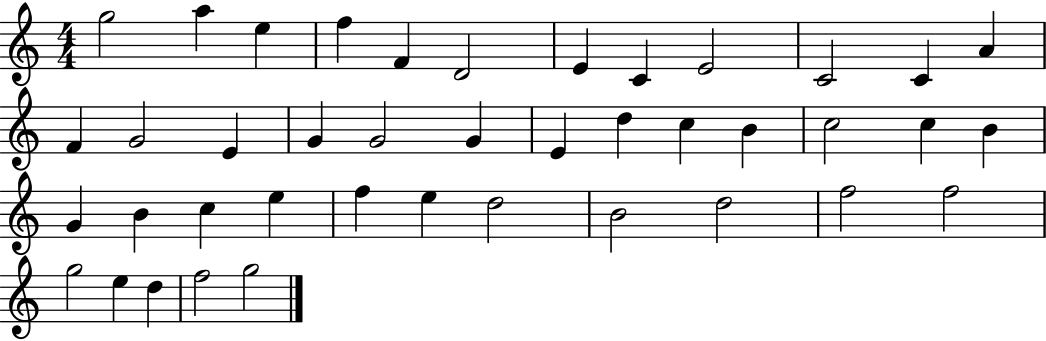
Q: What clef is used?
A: treble